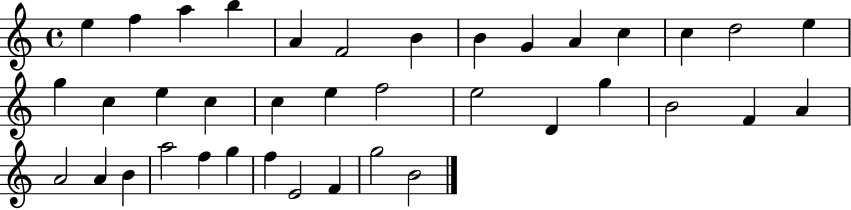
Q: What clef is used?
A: treble